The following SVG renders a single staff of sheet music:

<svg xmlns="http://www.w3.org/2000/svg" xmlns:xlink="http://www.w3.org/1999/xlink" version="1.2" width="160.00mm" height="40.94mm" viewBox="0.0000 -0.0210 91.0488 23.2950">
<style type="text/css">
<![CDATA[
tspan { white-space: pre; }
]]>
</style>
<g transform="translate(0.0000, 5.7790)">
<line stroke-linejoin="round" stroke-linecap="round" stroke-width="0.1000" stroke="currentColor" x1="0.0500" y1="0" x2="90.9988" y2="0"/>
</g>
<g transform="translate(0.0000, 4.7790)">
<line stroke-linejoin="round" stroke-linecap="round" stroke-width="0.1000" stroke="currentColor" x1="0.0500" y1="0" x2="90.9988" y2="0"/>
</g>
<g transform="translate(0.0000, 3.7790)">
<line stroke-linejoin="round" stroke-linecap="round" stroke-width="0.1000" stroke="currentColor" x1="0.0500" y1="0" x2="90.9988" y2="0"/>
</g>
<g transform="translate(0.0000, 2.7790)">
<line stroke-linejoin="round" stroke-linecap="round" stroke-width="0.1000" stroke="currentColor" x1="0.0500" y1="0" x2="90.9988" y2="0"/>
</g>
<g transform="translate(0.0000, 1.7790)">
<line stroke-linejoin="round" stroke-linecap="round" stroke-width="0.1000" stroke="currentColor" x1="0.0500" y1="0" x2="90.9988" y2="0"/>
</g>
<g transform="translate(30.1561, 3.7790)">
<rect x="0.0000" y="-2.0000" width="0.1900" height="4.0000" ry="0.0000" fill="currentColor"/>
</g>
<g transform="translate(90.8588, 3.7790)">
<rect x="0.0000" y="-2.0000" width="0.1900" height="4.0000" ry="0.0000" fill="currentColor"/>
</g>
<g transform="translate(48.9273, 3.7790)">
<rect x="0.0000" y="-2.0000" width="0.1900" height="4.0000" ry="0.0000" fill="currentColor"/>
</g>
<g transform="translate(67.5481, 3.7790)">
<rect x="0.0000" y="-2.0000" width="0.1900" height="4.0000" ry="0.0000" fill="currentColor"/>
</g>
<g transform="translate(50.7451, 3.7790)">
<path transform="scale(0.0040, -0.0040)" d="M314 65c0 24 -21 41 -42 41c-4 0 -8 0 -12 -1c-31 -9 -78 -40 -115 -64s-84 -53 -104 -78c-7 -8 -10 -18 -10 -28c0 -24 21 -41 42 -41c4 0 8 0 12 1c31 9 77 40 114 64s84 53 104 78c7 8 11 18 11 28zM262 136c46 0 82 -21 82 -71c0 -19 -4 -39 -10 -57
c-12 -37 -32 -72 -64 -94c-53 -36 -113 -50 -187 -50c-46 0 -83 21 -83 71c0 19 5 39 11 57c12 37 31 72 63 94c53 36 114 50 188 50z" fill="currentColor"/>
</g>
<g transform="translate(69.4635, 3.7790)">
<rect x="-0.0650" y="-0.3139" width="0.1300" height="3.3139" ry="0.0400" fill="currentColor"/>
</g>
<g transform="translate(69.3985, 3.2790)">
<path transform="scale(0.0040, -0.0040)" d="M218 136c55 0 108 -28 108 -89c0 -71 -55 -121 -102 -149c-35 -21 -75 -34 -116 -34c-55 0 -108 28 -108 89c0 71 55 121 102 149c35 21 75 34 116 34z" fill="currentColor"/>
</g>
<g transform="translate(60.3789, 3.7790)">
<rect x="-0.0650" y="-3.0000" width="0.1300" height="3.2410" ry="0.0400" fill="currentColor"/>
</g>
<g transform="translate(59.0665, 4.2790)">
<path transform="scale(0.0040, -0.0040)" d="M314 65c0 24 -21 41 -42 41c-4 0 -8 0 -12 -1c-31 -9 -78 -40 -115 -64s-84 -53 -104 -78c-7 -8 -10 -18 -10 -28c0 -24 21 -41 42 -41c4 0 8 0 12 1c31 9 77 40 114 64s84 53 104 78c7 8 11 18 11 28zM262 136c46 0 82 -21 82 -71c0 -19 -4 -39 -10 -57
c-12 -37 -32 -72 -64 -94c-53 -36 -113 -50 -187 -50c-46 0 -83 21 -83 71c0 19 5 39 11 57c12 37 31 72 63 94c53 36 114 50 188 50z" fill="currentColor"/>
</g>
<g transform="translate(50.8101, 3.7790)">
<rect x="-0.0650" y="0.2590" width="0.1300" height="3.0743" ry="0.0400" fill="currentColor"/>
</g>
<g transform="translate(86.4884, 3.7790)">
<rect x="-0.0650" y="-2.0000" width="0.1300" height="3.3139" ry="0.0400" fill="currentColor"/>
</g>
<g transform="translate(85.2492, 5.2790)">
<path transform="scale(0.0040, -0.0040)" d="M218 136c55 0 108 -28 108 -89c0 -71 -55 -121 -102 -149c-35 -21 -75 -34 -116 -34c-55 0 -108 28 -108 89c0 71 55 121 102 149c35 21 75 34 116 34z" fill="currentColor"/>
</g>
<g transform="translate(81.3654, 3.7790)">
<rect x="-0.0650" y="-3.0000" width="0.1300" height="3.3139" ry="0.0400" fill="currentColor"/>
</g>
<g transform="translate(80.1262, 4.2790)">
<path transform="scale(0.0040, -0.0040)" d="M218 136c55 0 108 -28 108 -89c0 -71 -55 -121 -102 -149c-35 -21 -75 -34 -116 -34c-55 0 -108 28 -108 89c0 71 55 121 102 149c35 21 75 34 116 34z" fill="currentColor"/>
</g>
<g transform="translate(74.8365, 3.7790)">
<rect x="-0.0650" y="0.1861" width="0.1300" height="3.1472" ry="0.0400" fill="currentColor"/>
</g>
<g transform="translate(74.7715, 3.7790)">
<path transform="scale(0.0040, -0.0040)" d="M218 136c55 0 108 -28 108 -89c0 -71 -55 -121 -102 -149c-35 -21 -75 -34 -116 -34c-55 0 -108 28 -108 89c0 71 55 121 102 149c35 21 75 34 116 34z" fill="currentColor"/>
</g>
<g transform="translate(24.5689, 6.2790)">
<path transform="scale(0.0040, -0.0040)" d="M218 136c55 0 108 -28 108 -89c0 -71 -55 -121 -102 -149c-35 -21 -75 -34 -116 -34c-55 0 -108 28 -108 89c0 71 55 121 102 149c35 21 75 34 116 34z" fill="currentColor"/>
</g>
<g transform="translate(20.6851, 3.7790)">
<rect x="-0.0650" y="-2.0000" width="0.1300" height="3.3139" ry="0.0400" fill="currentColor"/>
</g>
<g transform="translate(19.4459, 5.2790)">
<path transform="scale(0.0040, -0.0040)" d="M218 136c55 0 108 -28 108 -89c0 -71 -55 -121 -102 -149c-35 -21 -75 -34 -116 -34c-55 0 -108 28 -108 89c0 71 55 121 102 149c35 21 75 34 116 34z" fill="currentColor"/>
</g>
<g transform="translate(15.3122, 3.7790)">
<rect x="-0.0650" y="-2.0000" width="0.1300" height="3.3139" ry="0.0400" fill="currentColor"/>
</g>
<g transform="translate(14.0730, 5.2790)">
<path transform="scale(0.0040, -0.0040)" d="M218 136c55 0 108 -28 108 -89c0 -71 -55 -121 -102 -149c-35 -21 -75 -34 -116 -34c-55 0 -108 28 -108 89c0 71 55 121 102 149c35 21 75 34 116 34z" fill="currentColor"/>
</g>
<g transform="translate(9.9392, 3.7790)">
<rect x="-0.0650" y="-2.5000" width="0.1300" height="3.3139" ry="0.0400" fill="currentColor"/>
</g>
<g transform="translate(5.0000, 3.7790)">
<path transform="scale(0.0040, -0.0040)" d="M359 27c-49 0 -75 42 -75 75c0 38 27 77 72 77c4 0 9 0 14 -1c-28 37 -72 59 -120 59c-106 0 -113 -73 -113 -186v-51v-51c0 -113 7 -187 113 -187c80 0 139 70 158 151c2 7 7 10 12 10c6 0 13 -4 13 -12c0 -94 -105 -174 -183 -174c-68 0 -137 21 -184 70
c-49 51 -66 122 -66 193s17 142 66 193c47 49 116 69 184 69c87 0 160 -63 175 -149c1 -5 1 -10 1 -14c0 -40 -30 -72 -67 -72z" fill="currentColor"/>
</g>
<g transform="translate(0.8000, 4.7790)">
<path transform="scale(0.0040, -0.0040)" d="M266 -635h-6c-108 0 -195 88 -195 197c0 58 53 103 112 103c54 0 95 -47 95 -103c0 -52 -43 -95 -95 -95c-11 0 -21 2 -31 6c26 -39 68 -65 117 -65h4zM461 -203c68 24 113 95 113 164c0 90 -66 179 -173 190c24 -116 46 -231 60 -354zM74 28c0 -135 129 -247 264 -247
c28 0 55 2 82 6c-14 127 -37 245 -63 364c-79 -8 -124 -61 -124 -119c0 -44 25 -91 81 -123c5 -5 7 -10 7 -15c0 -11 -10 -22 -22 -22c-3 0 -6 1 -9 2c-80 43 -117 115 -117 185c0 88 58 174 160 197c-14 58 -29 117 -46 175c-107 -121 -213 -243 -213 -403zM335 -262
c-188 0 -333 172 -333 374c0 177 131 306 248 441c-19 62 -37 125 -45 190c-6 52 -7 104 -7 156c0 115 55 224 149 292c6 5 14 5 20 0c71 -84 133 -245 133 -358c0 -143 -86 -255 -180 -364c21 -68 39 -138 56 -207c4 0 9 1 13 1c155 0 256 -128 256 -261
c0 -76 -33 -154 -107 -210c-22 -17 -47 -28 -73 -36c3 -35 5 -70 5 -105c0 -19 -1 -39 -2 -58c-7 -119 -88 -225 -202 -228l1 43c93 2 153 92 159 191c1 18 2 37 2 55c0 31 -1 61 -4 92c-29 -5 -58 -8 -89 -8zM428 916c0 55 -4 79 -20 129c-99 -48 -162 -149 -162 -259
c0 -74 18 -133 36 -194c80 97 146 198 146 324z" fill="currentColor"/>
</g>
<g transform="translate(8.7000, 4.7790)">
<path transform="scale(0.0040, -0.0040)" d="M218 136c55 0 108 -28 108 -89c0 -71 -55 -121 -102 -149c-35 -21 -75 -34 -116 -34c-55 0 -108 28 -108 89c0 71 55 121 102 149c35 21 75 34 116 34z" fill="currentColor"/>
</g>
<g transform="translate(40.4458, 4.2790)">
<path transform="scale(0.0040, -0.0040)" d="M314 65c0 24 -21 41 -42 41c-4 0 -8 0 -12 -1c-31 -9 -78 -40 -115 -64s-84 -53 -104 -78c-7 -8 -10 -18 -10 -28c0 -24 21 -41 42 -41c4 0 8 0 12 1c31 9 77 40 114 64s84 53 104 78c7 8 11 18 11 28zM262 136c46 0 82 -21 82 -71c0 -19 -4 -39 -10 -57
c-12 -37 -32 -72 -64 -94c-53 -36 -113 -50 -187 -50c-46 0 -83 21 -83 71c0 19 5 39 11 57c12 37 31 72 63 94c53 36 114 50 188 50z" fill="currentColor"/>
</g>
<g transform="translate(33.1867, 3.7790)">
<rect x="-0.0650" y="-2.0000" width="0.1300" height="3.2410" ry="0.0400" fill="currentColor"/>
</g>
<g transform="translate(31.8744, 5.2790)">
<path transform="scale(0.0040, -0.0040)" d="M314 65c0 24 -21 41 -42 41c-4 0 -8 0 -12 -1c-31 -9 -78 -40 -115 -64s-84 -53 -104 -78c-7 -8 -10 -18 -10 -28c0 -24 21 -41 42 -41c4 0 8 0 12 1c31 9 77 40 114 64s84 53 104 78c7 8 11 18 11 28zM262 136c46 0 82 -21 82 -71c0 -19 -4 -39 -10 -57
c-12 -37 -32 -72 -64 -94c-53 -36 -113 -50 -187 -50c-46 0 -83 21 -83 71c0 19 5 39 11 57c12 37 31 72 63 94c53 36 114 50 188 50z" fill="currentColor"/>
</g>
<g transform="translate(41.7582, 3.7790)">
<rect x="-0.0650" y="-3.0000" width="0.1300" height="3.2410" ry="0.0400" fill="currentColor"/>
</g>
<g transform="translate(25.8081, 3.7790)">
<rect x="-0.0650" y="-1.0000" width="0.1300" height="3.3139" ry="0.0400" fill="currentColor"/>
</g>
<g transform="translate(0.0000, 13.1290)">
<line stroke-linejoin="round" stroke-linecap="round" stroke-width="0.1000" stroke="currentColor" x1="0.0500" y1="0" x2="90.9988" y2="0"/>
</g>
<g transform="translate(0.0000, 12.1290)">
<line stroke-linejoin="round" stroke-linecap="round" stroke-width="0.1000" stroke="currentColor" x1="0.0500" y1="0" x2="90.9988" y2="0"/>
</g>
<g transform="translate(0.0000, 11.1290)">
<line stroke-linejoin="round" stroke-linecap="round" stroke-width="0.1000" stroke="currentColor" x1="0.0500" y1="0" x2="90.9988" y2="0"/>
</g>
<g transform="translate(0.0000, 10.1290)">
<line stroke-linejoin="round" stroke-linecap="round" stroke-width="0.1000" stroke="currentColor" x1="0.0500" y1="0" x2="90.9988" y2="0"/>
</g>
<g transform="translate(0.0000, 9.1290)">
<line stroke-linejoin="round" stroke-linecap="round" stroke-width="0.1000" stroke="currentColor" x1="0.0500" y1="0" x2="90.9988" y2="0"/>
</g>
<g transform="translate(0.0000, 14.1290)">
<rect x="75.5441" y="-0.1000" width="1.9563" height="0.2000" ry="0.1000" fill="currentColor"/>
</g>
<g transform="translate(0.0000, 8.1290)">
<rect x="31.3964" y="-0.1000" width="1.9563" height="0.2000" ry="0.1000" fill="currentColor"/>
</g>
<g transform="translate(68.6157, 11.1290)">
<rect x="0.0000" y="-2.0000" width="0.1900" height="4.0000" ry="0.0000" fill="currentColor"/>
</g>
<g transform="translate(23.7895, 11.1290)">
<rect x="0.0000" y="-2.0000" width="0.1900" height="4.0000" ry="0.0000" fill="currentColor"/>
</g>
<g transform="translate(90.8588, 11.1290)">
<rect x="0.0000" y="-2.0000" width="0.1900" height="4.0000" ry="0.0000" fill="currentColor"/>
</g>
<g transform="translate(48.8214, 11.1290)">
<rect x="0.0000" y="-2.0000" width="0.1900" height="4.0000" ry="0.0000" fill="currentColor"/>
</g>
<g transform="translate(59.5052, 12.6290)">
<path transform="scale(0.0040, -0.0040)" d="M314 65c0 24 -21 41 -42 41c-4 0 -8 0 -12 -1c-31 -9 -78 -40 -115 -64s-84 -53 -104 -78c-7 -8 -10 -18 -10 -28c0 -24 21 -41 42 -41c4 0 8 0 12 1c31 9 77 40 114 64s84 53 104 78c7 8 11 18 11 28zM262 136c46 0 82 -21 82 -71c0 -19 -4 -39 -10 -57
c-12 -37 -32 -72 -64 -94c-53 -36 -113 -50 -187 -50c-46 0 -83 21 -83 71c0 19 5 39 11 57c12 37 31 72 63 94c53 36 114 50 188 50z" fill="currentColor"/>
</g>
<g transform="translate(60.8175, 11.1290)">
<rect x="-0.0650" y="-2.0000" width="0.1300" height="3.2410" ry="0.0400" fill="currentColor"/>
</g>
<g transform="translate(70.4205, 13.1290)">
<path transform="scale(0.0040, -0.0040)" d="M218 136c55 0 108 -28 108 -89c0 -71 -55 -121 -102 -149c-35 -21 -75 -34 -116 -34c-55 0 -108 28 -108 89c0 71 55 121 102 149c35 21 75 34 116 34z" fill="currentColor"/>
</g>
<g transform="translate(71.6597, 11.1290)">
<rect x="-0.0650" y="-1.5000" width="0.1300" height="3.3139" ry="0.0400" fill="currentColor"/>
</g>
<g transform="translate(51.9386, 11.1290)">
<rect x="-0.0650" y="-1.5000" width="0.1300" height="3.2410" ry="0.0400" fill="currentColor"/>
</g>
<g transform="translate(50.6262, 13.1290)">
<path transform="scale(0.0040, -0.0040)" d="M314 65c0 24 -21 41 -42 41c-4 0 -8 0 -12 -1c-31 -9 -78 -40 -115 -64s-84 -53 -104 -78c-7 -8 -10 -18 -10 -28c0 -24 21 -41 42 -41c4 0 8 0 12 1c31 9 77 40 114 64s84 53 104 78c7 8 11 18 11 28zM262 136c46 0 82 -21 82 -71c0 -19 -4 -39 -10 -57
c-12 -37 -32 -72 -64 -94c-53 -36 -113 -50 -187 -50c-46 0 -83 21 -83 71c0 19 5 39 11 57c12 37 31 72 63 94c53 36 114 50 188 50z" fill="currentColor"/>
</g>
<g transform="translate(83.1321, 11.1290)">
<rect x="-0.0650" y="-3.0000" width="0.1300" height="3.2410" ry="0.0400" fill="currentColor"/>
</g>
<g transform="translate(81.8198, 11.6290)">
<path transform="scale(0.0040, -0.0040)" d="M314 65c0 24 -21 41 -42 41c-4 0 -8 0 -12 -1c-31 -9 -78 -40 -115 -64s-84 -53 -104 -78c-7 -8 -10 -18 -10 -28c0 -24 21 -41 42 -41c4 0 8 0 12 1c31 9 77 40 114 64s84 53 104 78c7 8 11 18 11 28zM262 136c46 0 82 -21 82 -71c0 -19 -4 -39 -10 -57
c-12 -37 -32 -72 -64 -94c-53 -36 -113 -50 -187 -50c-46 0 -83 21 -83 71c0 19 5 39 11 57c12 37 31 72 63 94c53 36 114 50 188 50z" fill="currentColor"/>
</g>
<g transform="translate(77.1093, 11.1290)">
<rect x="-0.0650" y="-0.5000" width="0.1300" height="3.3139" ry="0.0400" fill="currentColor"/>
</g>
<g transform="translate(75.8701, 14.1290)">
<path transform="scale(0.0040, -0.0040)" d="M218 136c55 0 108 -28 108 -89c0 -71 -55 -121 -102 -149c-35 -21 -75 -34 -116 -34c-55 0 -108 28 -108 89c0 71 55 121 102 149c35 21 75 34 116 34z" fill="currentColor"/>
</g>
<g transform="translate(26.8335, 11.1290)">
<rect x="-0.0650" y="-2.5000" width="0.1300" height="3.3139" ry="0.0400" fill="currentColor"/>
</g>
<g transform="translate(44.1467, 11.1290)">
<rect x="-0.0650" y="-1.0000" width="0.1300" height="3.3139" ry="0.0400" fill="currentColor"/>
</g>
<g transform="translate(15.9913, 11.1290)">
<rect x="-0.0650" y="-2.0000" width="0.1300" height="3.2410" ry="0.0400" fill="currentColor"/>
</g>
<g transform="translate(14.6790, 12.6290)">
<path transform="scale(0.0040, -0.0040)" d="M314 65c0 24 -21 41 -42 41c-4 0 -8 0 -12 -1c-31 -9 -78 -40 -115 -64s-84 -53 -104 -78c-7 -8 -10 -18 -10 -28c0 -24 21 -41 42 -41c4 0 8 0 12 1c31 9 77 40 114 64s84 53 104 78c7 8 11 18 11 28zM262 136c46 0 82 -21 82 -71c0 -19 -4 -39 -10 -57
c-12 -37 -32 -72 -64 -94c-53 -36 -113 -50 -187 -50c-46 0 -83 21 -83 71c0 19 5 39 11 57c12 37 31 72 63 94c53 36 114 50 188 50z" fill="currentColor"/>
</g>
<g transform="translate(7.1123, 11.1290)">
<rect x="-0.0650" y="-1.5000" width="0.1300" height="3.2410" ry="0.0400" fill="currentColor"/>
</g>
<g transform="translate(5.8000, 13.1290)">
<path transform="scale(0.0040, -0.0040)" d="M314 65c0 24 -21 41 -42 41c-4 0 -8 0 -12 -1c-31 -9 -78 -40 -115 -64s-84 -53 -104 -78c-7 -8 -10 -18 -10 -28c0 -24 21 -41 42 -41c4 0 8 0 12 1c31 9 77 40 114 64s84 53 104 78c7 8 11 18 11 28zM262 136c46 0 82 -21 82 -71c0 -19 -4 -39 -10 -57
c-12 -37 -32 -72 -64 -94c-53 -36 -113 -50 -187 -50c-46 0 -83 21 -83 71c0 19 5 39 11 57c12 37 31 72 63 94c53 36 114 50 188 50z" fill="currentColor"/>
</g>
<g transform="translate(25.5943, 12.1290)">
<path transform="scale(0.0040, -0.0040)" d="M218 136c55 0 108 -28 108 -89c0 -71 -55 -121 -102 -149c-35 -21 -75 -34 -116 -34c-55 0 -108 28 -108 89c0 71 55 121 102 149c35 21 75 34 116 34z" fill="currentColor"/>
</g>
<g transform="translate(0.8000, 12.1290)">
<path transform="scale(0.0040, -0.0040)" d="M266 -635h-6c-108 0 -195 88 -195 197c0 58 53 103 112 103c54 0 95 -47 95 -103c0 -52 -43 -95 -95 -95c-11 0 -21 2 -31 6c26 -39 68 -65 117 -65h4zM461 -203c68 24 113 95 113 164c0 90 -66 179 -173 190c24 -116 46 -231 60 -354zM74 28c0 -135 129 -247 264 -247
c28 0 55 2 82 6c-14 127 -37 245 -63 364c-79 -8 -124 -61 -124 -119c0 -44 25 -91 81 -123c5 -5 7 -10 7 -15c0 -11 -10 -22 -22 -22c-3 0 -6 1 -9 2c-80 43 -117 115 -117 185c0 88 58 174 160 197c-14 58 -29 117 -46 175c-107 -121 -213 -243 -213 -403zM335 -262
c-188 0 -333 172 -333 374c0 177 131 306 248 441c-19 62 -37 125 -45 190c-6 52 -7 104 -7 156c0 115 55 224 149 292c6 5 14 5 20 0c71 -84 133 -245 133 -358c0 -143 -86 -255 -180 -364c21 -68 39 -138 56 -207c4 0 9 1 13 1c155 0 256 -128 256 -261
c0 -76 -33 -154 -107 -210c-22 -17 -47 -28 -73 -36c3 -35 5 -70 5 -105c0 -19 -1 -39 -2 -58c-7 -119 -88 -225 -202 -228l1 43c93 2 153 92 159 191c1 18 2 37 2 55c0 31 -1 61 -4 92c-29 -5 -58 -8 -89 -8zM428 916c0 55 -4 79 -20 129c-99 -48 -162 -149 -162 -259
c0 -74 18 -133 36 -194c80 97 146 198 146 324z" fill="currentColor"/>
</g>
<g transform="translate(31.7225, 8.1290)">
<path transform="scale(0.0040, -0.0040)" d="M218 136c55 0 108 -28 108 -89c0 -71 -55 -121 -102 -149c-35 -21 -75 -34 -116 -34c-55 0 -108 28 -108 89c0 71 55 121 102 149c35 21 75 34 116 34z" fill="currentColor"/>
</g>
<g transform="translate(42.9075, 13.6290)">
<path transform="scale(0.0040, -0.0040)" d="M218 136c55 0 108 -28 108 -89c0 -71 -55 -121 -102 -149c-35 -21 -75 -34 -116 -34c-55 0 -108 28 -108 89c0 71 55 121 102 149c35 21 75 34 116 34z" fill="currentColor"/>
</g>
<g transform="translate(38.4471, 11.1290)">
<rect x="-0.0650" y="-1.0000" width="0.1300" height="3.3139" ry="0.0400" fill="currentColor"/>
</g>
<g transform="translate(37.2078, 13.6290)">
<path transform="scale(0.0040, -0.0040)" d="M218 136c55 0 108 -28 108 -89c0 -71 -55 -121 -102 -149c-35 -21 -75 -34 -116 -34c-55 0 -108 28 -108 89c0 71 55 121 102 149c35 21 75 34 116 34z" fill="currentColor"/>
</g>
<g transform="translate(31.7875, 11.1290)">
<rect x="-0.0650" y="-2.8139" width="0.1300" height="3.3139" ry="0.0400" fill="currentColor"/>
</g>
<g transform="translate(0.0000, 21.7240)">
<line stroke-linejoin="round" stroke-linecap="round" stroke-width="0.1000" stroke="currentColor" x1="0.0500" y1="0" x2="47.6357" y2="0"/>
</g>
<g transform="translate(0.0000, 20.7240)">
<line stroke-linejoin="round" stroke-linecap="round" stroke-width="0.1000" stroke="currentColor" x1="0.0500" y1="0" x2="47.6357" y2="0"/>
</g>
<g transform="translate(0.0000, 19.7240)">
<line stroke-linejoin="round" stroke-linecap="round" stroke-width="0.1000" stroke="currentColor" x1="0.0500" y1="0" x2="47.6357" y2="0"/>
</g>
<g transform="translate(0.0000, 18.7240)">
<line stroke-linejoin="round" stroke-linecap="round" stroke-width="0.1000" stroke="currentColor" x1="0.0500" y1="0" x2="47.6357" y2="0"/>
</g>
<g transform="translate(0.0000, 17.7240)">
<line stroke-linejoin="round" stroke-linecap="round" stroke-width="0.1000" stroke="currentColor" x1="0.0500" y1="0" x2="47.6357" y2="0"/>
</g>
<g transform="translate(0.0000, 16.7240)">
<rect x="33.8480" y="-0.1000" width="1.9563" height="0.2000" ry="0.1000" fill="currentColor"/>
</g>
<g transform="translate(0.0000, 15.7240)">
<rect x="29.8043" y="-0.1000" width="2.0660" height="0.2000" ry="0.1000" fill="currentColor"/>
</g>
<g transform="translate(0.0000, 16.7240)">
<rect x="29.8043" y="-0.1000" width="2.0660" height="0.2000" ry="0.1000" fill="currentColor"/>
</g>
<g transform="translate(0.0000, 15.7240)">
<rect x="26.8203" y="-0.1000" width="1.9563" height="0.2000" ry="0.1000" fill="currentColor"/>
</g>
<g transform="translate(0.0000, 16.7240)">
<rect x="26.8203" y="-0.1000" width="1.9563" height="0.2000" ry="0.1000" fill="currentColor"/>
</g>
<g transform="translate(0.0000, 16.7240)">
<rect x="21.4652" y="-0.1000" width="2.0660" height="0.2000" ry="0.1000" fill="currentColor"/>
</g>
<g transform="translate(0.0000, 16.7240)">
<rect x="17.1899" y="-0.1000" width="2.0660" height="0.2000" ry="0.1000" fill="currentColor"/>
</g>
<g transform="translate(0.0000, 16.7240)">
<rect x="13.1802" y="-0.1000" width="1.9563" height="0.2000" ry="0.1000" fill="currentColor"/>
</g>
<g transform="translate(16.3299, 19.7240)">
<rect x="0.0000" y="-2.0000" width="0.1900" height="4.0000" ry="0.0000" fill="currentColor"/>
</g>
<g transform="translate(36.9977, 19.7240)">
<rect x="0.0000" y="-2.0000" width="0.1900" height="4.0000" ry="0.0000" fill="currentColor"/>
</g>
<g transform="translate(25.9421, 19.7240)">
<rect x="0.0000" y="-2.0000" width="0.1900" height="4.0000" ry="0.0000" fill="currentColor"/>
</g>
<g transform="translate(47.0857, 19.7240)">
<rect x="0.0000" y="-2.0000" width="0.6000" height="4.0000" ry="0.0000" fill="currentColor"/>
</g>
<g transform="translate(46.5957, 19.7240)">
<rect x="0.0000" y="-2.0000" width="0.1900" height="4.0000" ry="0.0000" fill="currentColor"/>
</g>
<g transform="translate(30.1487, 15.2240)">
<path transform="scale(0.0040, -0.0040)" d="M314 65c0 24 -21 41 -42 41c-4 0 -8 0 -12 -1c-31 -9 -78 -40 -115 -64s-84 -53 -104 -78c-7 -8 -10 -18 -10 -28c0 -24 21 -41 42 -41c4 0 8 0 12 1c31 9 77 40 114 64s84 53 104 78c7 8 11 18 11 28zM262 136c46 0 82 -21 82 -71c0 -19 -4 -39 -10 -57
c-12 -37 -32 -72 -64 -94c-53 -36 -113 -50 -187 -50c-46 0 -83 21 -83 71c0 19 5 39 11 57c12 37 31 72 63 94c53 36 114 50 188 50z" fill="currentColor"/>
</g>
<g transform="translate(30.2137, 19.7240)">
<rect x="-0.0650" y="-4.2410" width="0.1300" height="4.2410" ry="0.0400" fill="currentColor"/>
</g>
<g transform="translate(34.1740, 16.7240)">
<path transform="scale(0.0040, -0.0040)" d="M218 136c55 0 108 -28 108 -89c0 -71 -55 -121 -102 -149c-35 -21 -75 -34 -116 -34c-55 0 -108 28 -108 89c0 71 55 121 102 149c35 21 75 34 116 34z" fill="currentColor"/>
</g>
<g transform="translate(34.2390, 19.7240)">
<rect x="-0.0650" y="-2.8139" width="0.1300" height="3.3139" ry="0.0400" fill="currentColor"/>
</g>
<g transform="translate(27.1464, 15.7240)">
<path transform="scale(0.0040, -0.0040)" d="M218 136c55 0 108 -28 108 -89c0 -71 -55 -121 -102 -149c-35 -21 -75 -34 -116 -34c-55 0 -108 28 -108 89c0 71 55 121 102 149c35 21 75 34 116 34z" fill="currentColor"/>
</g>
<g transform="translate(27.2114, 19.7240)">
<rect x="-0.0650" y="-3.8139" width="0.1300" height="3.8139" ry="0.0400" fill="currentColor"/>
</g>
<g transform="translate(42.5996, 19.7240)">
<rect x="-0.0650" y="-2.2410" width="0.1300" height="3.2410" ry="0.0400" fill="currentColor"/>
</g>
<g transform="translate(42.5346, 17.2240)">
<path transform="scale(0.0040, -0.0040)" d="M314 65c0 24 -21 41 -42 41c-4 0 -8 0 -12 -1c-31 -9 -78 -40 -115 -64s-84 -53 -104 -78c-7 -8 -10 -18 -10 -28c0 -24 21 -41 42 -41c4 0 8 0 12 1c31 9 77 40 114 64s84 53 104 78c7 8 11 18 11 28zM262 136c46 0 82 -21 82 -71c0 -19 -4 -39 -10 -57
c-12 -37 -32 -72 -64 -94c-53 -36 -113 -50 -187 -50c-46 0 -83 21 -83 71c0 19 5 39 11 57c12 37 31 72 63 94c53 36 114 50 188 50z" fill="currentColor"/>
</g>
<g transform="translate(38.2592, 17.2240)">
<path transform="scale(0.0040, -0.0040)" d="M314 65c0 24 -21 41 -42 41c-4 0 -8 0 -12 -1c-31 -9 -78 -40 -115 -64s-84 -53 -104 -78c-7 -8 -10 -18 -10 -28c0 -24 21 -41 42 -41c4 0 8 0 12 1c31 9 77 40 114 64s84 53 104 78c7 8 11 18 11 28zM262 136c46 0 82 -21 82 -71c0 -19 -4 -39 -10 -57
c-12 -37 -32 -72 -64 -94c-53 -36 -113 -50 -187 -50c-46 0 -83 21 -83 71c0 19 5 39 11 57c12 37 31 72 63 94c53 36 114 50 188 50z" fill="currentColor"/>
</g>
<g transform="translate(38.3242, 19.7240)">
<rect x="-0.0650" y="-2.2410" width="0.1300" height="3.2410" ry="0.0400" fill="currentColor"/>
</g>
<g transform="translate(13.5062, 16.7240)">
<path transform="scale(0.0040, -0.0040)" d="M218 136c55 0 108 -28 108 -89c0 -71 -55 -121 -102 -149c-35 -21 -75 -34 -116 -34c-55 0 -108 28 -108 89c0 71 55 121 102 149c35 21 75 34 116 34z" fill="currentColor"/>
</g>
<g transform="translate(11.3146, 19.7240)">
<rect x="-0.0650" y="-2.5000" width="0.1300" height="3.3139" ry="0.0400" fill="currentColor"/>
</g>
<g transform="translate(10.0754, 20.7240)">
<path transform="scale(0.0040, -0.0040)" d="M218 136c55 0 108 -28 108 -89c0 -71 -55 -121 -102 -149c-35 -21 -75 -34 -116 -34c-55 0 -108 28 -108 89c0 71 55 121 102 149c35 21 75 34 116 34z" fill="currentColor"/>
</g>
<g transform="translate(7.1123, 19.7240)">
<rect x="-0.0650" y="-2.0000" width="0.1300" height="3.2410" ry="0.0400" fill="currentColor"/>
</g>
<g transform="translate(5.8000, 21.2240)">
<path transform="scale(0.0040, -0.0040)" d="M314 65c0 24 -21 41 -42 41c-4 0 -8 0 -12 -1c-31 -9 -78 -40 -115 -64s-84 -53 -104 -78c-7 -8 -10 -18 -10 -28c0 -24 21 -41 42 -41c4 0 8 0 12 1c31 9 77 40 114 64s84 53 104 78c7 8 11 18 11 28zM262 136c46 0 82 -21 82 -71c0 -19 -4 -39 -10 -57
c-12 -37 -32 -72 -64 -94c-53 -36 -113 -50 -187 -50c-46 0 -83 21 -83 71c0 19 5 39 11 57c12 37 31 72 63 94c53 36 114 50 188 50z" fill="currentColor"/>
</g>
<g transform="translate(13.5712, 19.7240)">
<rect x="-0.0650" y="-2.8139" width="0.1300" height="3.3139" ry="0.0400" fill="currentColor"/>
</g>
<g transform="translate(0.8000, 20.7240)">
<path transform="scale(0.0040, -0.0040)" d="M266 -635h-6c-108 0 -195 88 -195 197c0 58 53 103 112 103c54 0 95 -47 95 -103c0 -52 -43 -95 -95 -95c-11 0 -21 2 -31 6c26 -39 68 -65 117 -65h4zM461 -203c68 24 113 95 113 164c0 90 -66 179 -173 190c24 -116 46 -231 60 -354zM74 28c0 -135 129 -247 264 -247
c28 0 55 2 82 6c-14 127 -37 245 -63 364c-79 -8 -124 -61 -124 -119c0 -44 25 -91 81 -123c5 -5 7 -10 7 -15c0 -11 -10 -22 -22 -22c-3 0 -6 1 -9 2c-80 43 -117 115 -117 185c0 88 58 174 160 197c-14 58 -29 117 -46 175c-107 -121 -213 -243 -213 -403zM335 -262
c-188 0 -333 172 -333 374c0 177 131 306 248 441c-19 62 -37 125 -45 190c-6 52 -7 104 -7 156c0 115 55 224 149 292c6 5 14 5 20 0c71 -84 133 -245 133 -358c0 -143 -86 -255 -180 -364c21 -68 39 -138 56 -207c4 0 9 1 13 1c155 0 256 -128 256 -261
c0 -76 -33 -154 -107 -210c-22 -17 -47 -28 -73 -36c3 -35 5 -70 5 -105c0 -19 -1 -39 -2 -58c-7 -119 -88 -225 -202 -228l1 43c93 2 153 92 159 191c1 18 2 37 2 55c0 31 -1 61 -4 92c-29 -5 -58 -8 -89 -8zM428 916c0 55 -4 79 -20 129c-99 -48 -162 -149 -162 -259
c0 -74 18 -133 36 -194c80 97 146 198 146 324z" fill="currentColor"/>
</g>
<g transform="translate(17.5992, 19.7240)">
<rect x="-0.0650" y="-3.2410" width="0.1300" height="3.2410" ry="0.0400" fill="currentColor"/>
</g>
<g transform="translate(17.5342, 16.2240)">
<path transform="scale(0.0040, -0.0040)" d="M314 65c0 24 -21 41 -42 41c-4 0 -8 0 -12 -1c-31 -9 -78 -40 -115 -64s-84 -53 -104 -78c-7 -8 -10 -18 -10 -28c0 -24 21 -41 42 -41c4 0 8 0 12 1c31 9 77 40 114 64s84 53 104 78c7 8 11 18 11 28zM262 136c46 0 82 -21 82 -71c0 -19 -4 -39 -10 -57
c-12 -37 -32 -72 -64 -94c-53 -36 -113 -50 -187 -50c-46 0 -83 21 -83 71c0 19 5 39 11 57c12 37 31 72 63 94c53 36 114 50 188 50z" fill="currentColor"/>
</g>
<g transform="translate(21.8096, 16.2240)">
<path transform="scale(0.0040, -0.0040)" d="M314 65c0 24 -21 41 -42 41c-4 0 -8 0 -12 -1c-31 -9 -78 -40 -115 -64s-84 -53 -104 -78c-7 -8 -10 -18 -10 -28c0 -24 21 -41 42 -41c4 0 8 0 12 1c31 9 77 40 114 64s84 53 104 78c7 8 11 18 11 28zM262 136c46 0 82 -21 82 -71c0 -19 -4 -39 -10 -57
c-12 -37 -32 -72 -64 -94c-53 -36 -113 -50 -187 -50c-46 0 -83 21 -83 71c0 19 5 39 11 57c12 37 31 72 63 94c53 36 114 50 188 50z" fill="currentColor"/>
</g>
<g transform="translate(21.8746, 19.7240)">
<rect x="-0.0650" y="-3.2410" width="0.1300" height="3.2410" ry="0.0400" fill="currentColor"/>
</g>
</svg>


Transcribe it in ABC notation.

X:1
T:
M:C
L:1/8
K:C
G2 F2 F2 D2 | F4 A4 | B4 A4 | c2 B2 A2 F2 |
E4 F4 | G2 a2 D2 D2 | E4 F4 | E2 C2 A4 |
F4 G2 a2 | b4 b4 | c'2 d'4 a2 | g4 g4 |]